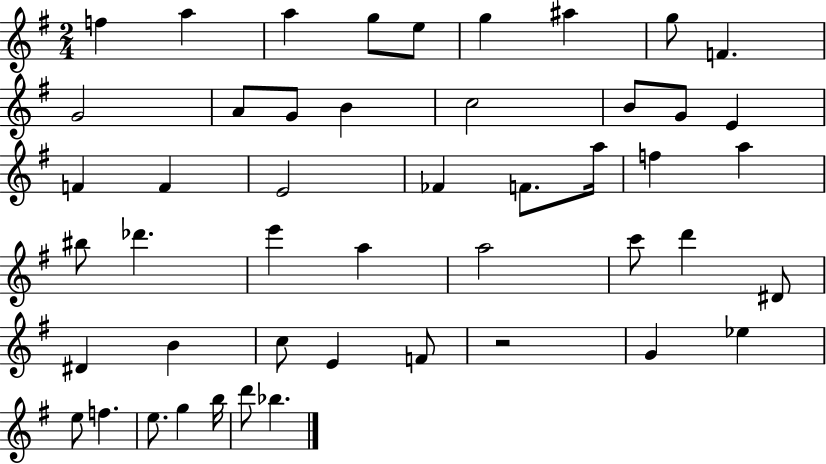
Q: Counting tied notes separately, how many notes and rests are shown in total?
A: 48